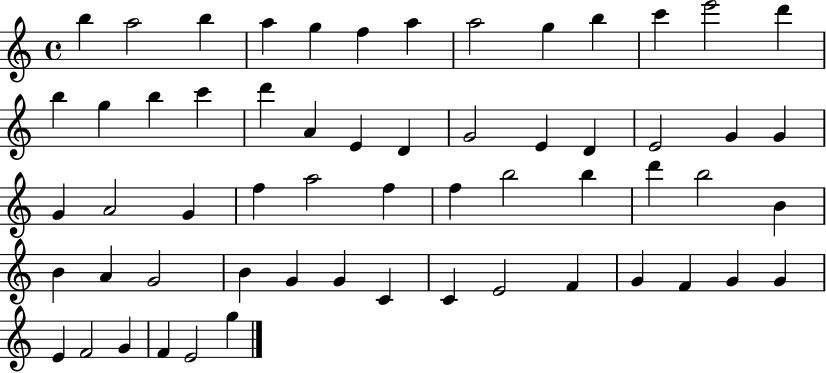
{
  \clef treble
  \time 4/4
  \defaultTimeSignature
  \key c \major
  b''4 a''2 b''4 | a''4 g''4 f''4 a''4 | a''2 g''4 b''4 | c'''4 e'''2 d'''4 | \break b''4 g''4 b''4 c'''4 | d'''4 a'4 e'4 d'4 | g'2 e'4 d'4 | e'2 g'4 g'4 | \break g'4 a'2 g'4 | f''4 a''2 f''4 | f''4 b''2 b''4 | d'''4 b''2 b'4 | \break b'4 a'4 g'2 | b'4 g'4 g'4 c'4 | c'4 e'2 f'4 | g'4 f'4 g'4 g'4 | \break e'4 f'2 g'4 | f'4 e'2 g''4 | \bar "|."
}